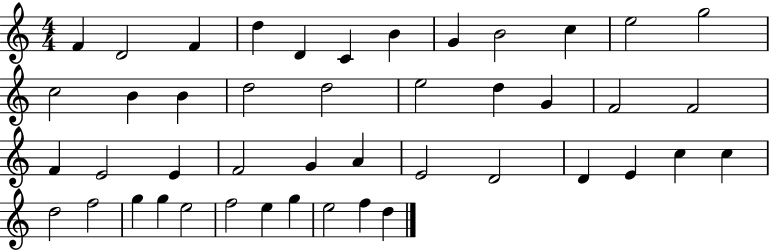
F4/q D4/h F4/q D5/q D4/q C4/q B4/q G4/q B4/h C5/q E5/h G5/h C5/h B4/q B4/q D5/h D5/h E5/h D5/q G4/q F4/h F4/h F4/q E4/h E4/q F4/h G4/q A4/q E4/h D4/h D4/q E4/q C5/q C5/q D5/h F5/h G5/q G5/q E5/h F5/h E5/q G5/q E5/h F5/q D5/q